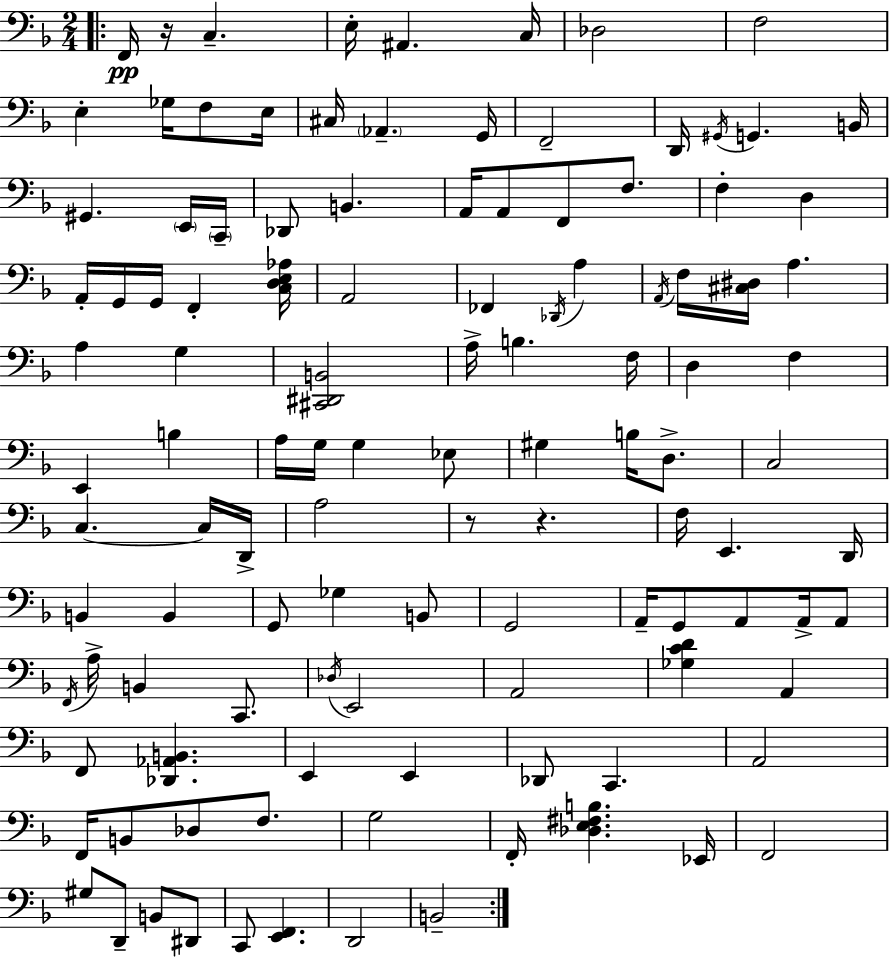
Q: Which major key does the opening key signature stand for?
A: F major